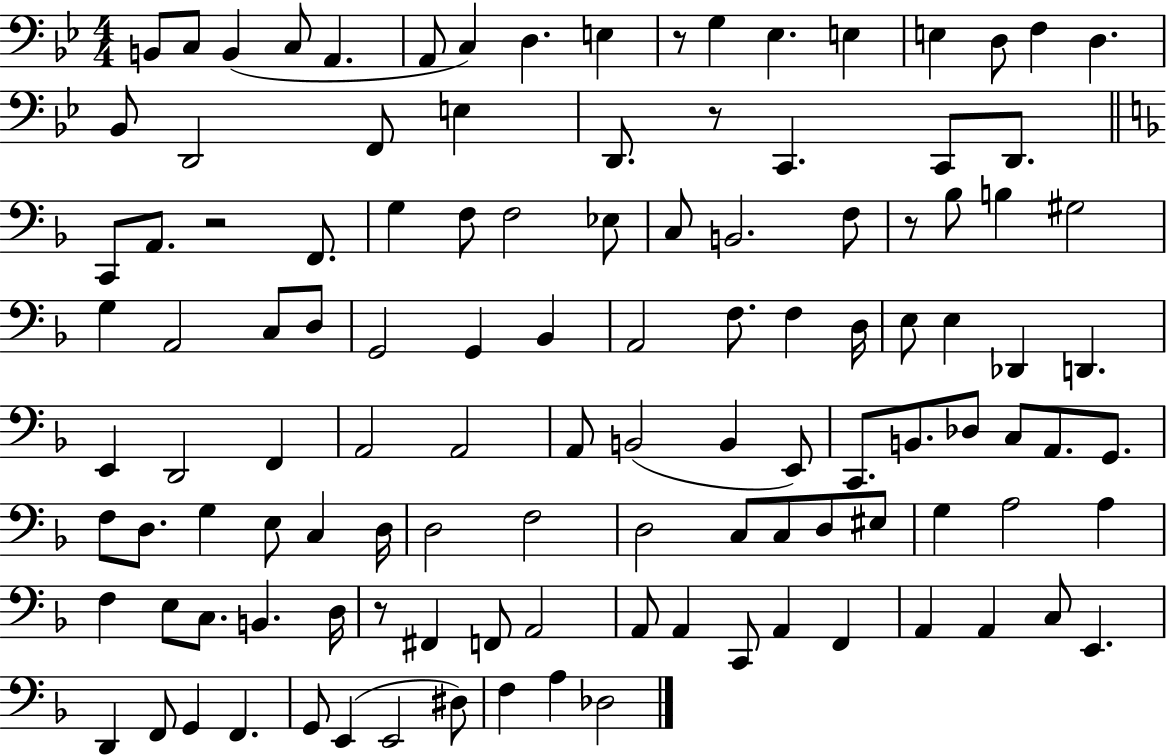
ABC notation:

X:1
T:
M:4/4
L:1/8
K:Bb clef=bass
=B,, C, (=B,,2 C, A,,3 | A,, C,2) D,3 =E,2 | z G,2 E,3 =E,2 | =E,2 D, F,2 D,3 |
B,, D,,4 F,, =E,2 | D,,3/2 z C,,3 C,, D,,3/2 ||
K:F clef=bass
C,, A,,3/2 z4 F,,3/2 | G,2 F, F,4 _E, | C, =B,,6 F, | z B, =B,2 ^G,4 |
G,2 A,,4 C, D, | G,,4 G,,2 B,,2 | A,,4 F,3/2 F,2 D,/2 | E, E,2 _D,,2 =D,,3 |
E,,2 D,,4 F,,2 | A,,4 A,,4 | A,, (=B,,4 =B,,2 E,,) | C,,3/2 =B,,3/2 _D, C, A,,3/2 G,,3/2 |
F, D,3/2 G,2 E, C,2 D,/2 | D,4 F,4 | D,4 C, C, D, ^E, | G,2 A,4 A,2 |
F,2 E, C,3/2 =B,,3 D,/2 | z ^F,,2 =F,, A,,4 | A,, A,,2 C,, A,,2 F,,2 | A,,2 A,,2 C, E,,3 |
D,,2 F,, G,,2 F,,3 | G,, (E,,2 E,,4 ^D,) | F,2 A,2 _D,4 |]